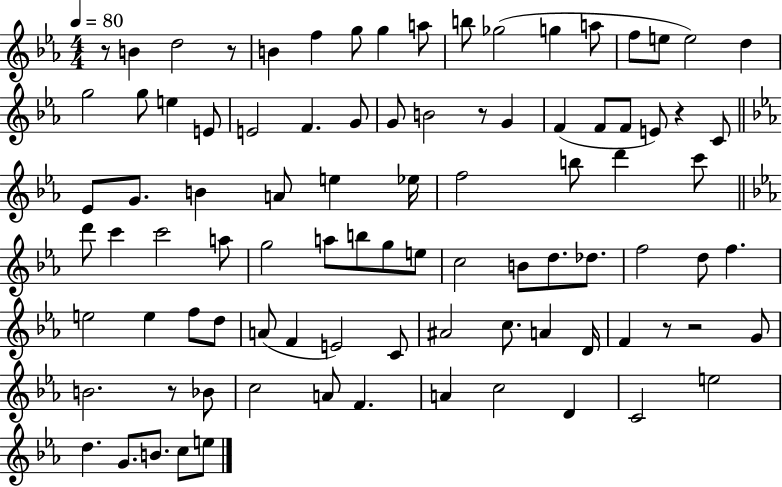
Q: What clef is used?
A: treble